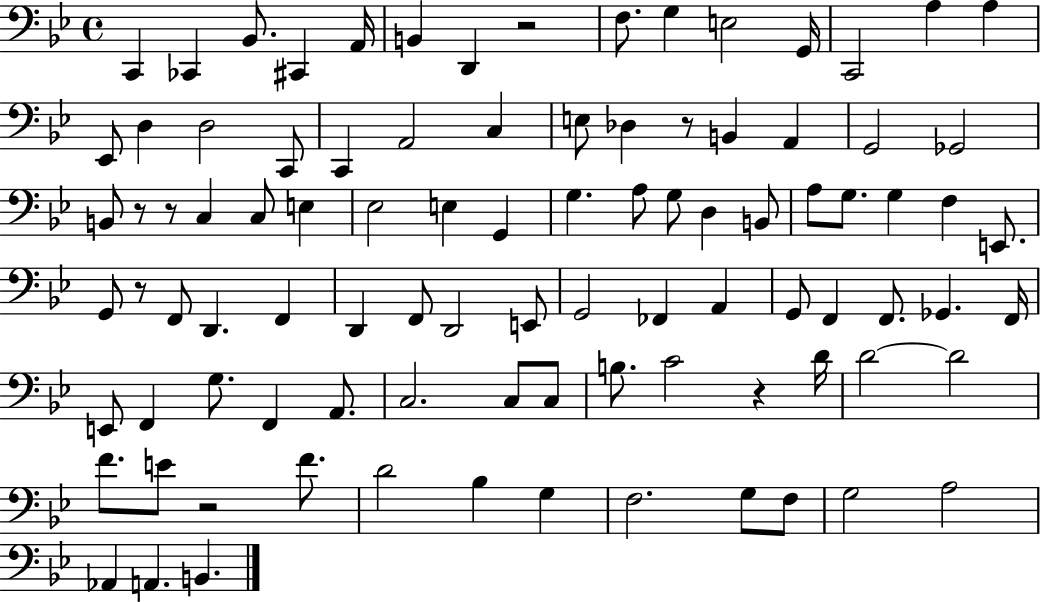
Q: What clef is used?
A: bass